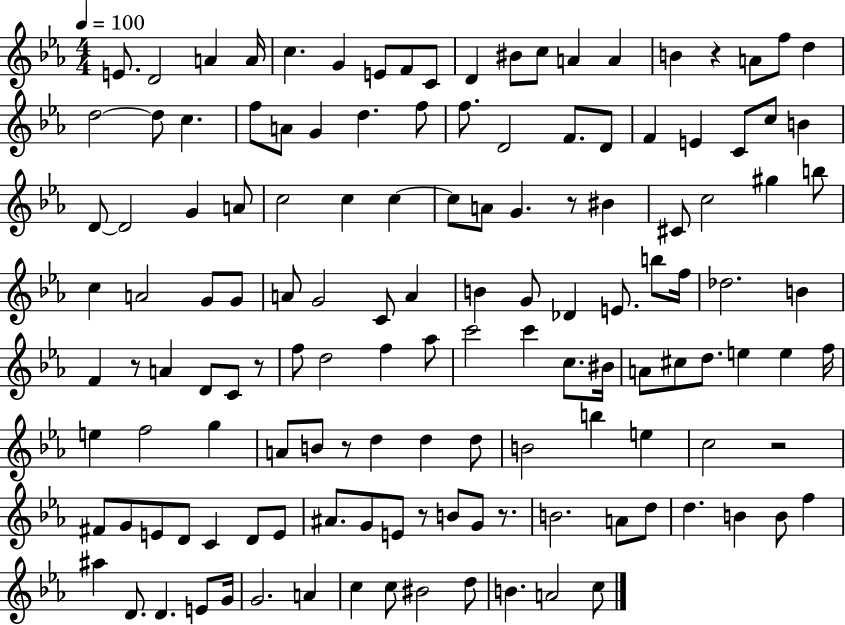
X:1
T:
M:4/4
L:1/8
Q:1/4=100
K:Eb
=E3/2 D4 =A2 =A/2 | c3 G2 =E F C | D2 ^B c =A2 =A2 | =B2 z2 =A f d2 |
d4- d c3 | f =A G2 d3 f | f3/2 D4 F3/2 D | F2 =E2 C c =B2 |
D- D4 G2 =A | c4 c2 c2- | c =A G3 z ^B2 | ^C =c4 ^g2 =b |
c2 =A4 G G | =A G4 C =A2 | =B2 G _D2 =E3/2 =b f/2 | _d6 =B2 |
F2 z =A2 D C z | f d4 f2 a | c'4 c'2 c3/2 ^B/2 | =A ^c d3/2 =e2 =e2 f/2 |
=e2 f4 g2 | =A =B z d2 d2 d | =B4 =b2 =e2 | c4 z4 |
^F G =E D C2 D =E | ^A3/2 G =E z =B G z3/2 | =B6 =A d | d3 =B2 =B f2 |
^a2 D3/2 D3 =E G/2 | G6 =A2 | c2 c ^B4 d | =B3 =A4 c |]